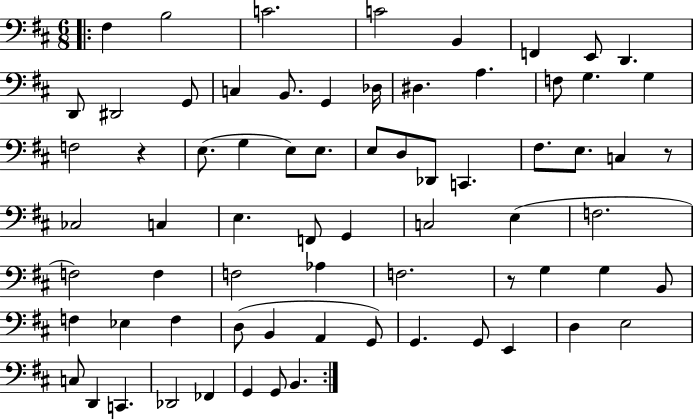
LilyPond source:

{
  \clef bass
  \numericTimeSignature
  \time 6/8
  \key d \major
  \repeat volta 2 { \bar ".|:" fis4 b2 | c'2. | c'2 b,4 | f,4 e,8 d,4. | \break d,8 dis,2 g,8 | c4 b,8. g,4 des16 | dis4. a4. | f8 g4. g4 | \break f2 r4 | e8.( g4 e8) e8. | e8 d8 des,8 c,4. | fis8. e8. c4 r8 | \break ces2 c4 | e4. f,8 g,4 | c2 e4( | f2. | \break f2) f4 | f2 aes4 | f2. | r8 g4 g4 b,8 | \break f4 ees4 f4 | d8( b,4 a,4 g,8) | g,4. g,8 e,4 | d4 e2 | \break c8 d,4 c,4. | des,2 fes,4 | g,4 g,8 b,4. | }
}